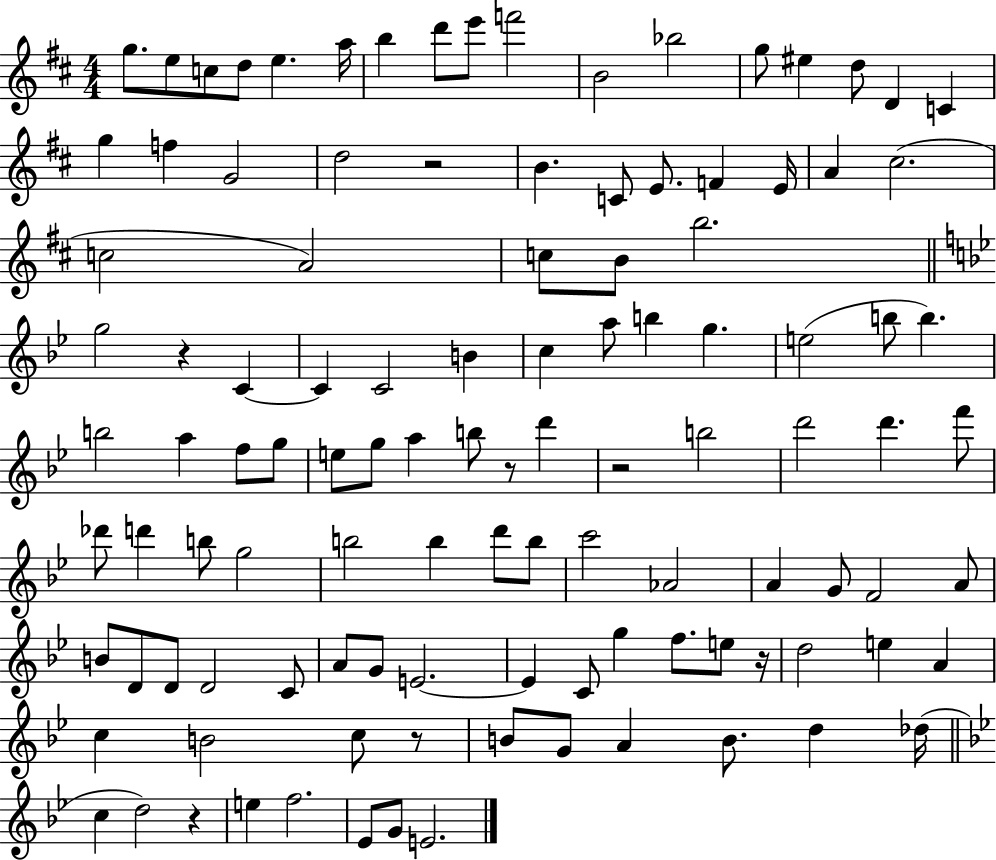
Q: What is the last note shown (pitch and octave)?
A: E4